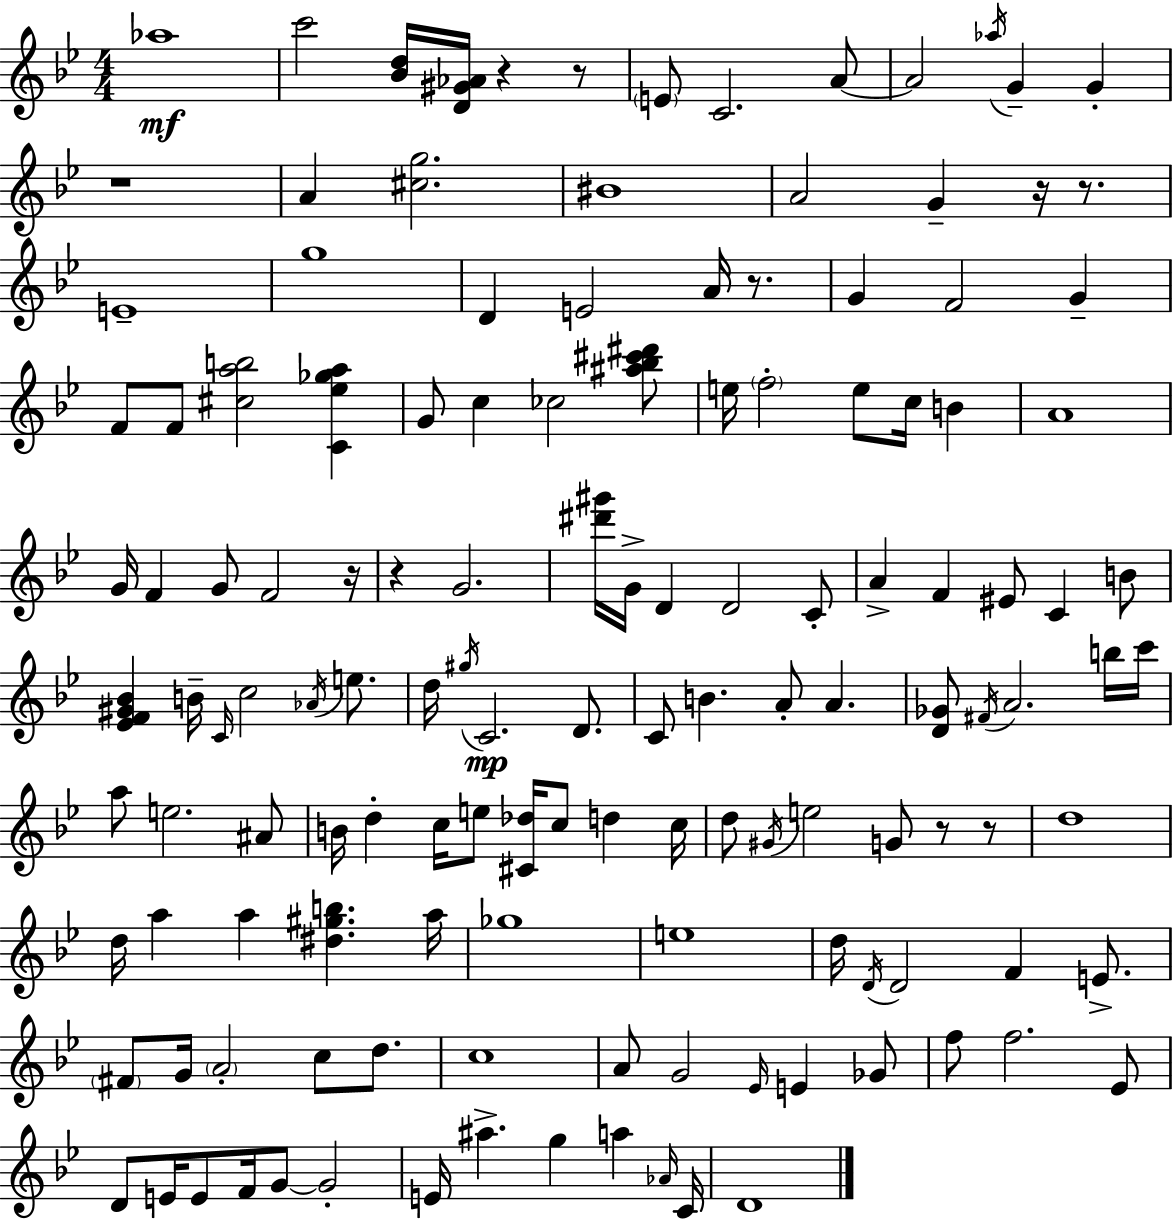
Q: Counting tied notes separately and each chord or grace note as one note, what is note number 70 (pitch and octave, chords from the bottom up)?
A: A4